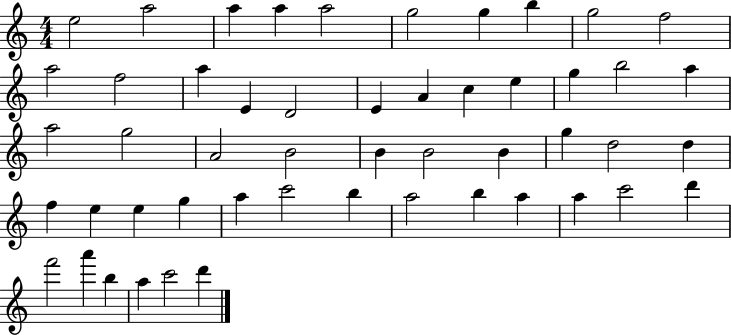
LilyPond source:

{
  \clef treble
  \numericTimeSignature
  \time 4/4
  \key c \major
  e''2 a''2 | a''4 a''4 a''2 | g''2 g''4 b''4 | g''2 f''2 | \break a''2 f''2 | a''4 e'4 d'2 | e'4 a'4 c''4 e''4 | g''4 b''2 a''4 | \break a''2 g''2 | a'2 b'2 | b'4 b'2 b'4 | g''4 d''2 d''4 | \break f''4 e''4 e''4 g''4 | a''4 c'''2 b''4 | a''2 b''4 a''4 | a''4 c'''2 d'''4 | \break f'''2 a'''4 b''4 | a''4 c'''2 d'''4 | \bar "|."
}